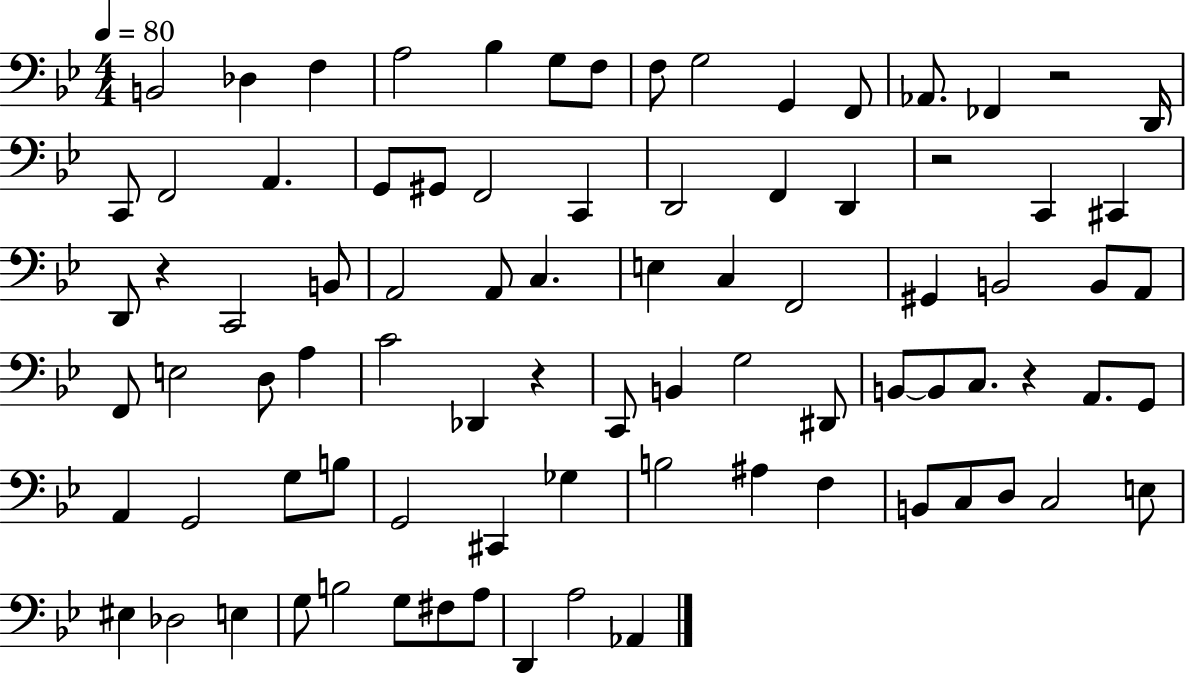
X:1
T:
M:4/4
L:1/8
Q:1/4=80
K:Bb clef=bass
=B,,4 _D,2 F,2 | A,4 B,2 G, F, | F, G,4 G,,2 F,, | _A,,3/2 _F,,2 z4 D,,/2 |
C,, F,,4 A,,3 | G,, ^G,, F,,4 C,,2 | D,,4 F,,2 D,,2 | z4 C,,2 ^C,,2 |
D,, z2 C,,4 =B,, | A,,4 A,, C,3 | =E,2 C,2 F,,4 | ^G,,2 =B,,4 =B,, A,, |
F,, =E,4 D, A,2 | C4 _D,,2 z2 | C,, =B,,2 G,4 ^D,, | =B,,- =B,, C,3/2 z2 A,,3/2 G,, |
A,,2 G,,4 G, =B, | G,,4 ^C,,2 _G,2 | =B,4 ^A,2 F,2 | =B,, C, D, C,4 =E, |
^E,2 _D,4 =E,2 | G, =B,4 G, ^F, A, | D,,2 A,4 _A,,2 |]